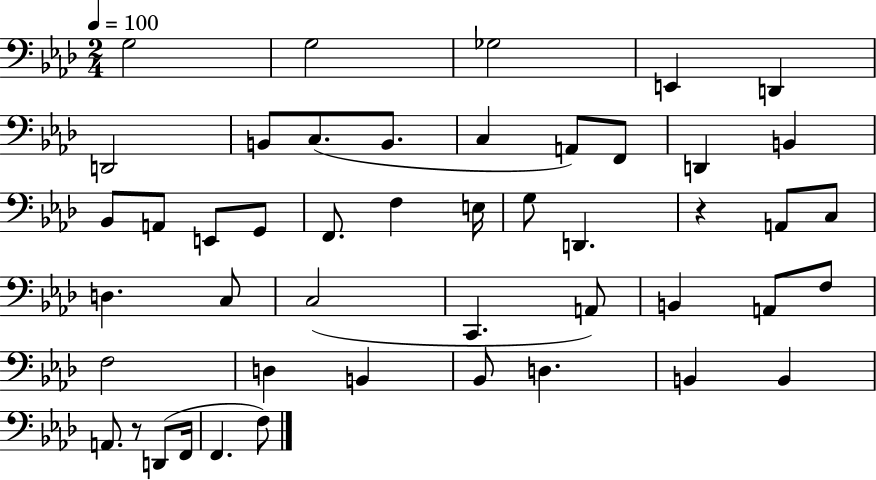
G3/h G3/h Gb3/h E2/q D2/q D2/h B2/e C3/e. B2/e. C3/q A2/e F2/e D2/q B2/q Bb2/e A2/e E2/e G2/e F2/e. F3/q E3/s G3/e D2/q. R/q A2/e C3/e D3/q. C3/e C3/h C2/q. A2/e B2/q A2/e F3/e F3/h D3/q B2/q Bb2/e D3/q. B2/q B2/q A2/e. R/e D2/e F2/s F2/q. F3/e